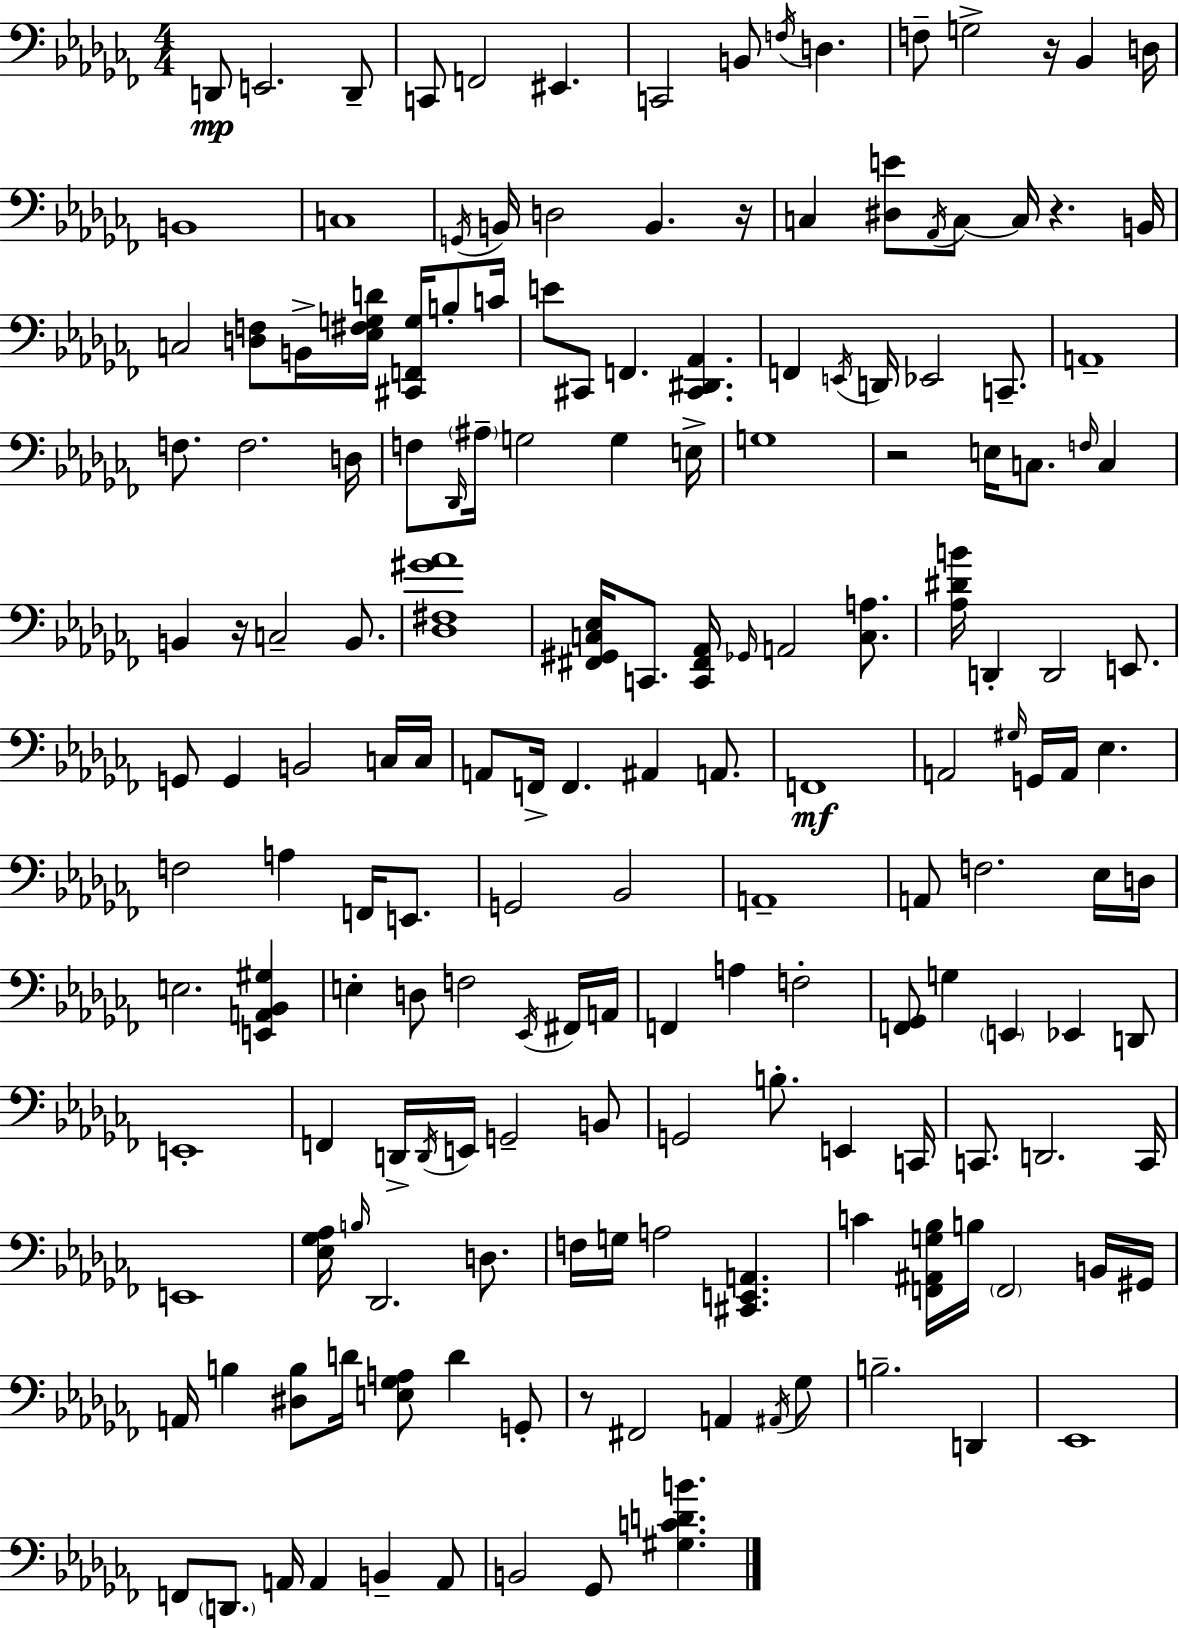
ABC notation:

X:1
T:
M:4/4
L:1/8
K:Abm clef=bass
!mp!=D,, =E,,6 !tenuto!=D,, | =C,, =F,,4 ^E,,3 | =C,,4 =B,, {/=F,/2} =D,3 | !tenuto!=F, !accent!=G,4 z/2 B,,2 =D,/2 |
=B,,8 | =C,8 | {/=G,,/2} =B,,/2 =D,4 =B,,3 z/2 | =C,2 [^D,=E] {/A,,/2} =C,- =C,/2 z3 =B,,/2 |
=C,4 [=D,=F,] !accent!=B,,/2 [E,^F,=G,=D]/2 [^C,,=F,,=G,]/2 .=B, =C/2 | =E ^C,, =F,,3 [^C,,^D,,A,,]3 | =F,,2 {/=E,,/2} =D,,/2 _E,,4 !tenuto!=C,,3/2 | !tenuto!=A,,8 |
=F,3/2 =F,6 =D,/2 | =F, {D,,/2} !tenuto!^A,/2 =G,4 =G,2 !accent!=E,/2 | =G,8 | z4 =E,/2 =C,3/2 {=F,/2} =C,2 |
=B,,2 z/2 !tenuto!=C,4 =B,,3/2 | [D,^F,^GA]8 | [^F,,^G,,=C,E,]/2 =C,,3/2 [=C,,^F,,A,,]/2 {_G,,/2} =A,,4 [=C,=A,]3/2 | [A,^D=B]/2 .=D,,2 =D,,4 =E,,3/2 |
=G,, =G,,2 =B,,4 =C,/2 =C,/2 | =A,, !accent!=F,,/2 =F,,3 ^A,,2 =A,,3/2 | !mf!=F,,8 | =A,,4 {^G,/2} =G,,/2 =A,,/2 E,3 |
=F,4 =A,2 =F,,/2 =E,,3/2 | =G,,4 B,,4 | !tenuto!=A,,8 | =A,, =F,6 E,/2 =D,/2 |
=E,6 [=E,,=A,,B,,^G,]2 | .=E,2 =D, =F,4 {/_E,,/2} ^F,,/2 =A,,/2 | =F,,2 =A,2 .=F,4 | [=F,,G,,] =G,2 =E,,2 _E,,2 =D,, |
.=E,,8 | =F,,2 !accent!=D,,/2 {/=D,,/2} =E,,/2 !tenuto!=G,,4 =B,, | =G,,4 .=B,3/2 =E,,2 =C,,/2 | =C,,3/2 =D,,6 =C,,/2 |
=E,,8 | [E,G,A,]/2 {=B,/2} D,,6 =D,3/2 | =F,/2 =G,/2 =A,4 [^C,,=E,,=A,,]3 | =C2 [=F,,^A,,=G,B,]/2 =B,/2 =F,,4 =B,,/2 ^G,,/2 |
=A,,/2 =B,2 [^D,=B,] =D/2 [=E,G,=A,] =D2 .=G,, | z ^F,,4 =A,,2 {/^A,,/2} G, | !tenuto!=B,6 =D,,2 | E,,8 |
=F,, =D,,3/2 =A,,/2 =A,,2 !tenuto!=B,,2 =A,, | =B,,4 G,, [^G,=C=D=B]3 |]